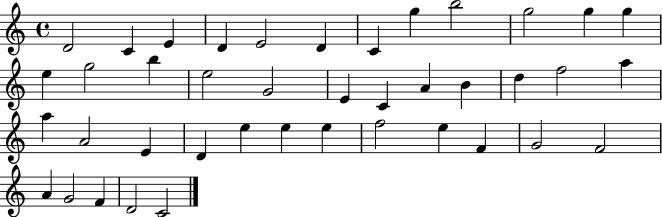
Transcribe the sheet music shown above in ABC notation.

X:1
T:
M:C
L:1/8
K:C
D4 C2 E2 | D2 E4 D2 | C2 g2 b4 | g4 g2 g2 |
e2 g4 b2 | e4 G4 | E2 C2 A2 B2 | d2 f4 a2 |
a2 A4 E2 | D2 e2 e2 e2 | f4 e2 F2 | G4 F4 |
A2 G4 F2 | D4 C4 |]